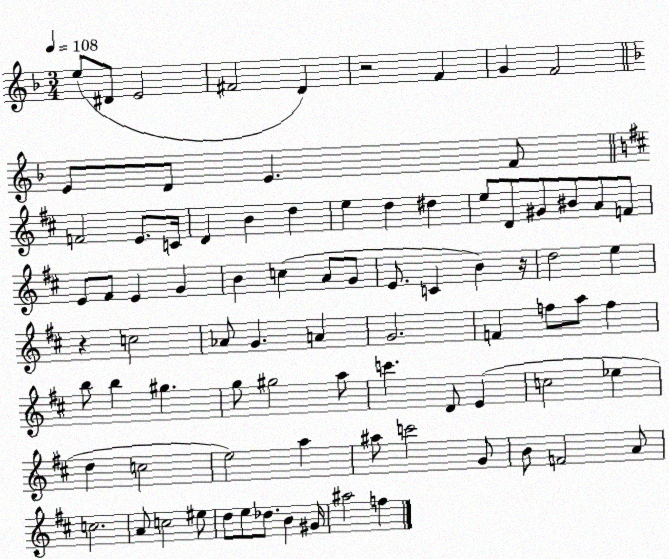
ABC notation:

X:1
T:
M:3/4
L:1/8
Q:1/4=108
K:F
(e ^D E4 | ^F4 D2) | z4 F2 | G2 F4 ||
K:Dm
E D E3 F ||
K:Bm
=F4 E3/2 =C/2 | D2 B2 d2 | e2 d2 ^d2 | e D ^G ^B A =F |
E F E2 G2 | B2 (=c2 A G | E3/2 =C2 B2) z/2 | d4 e2 |
z2 =c4 | _A G3 =A2 | G6 | =F2 =f a =f2 |
b b2 ^g3 | g ^g4 a | =c'3 D (E2 | =c4 _e2 |
d2 =c4 | e4) a2 | ^a =c'4 G | B =F4 A |
=c6 | A =c4 ^e | d e _d3/2 B2 ^G/2 | ^a4 =f2 |]